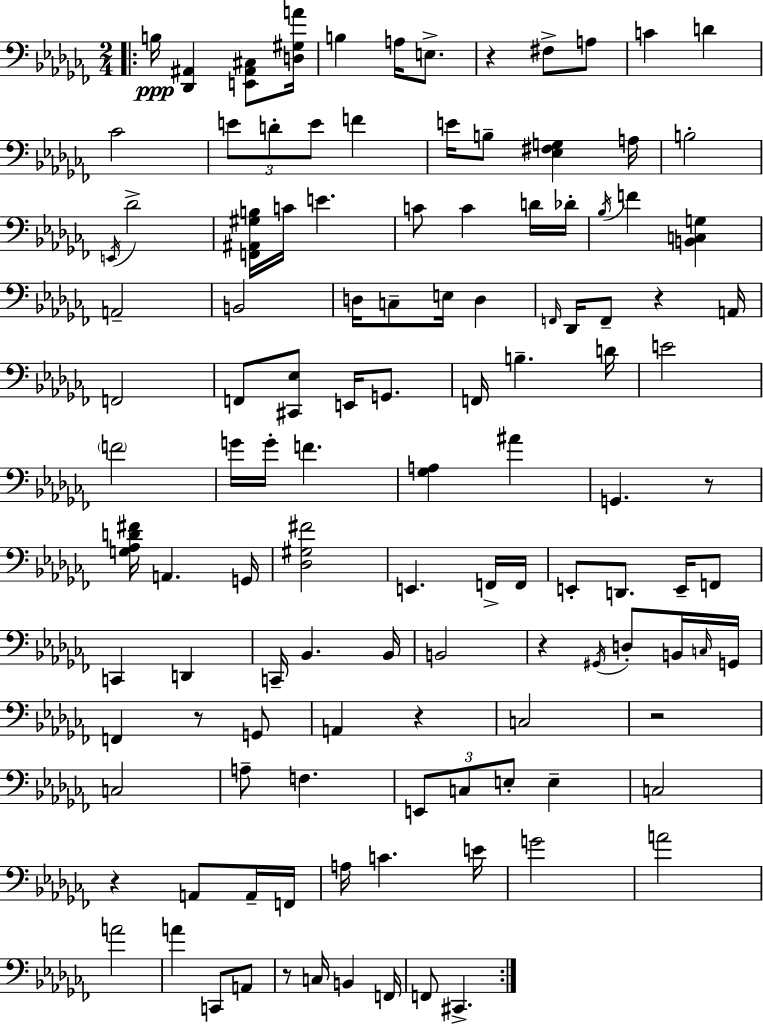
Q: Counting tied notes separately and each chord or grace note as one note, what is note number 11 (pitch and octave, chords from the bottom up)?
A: D4